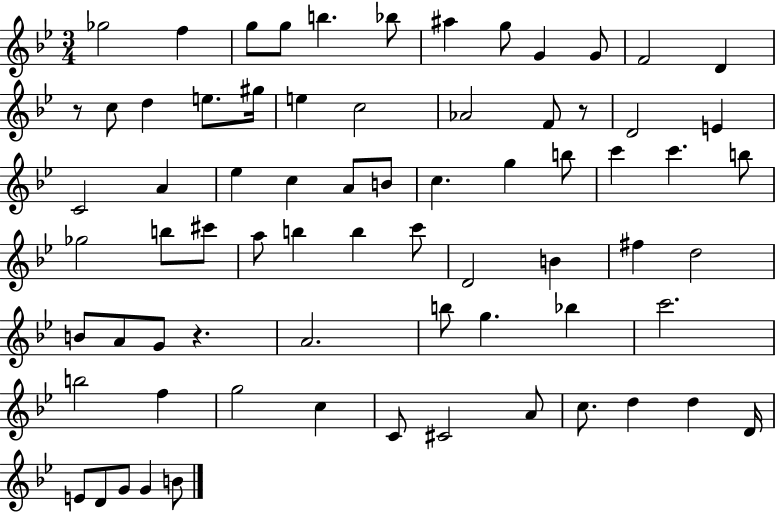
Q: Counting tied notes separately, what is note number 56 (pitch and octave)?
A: G5